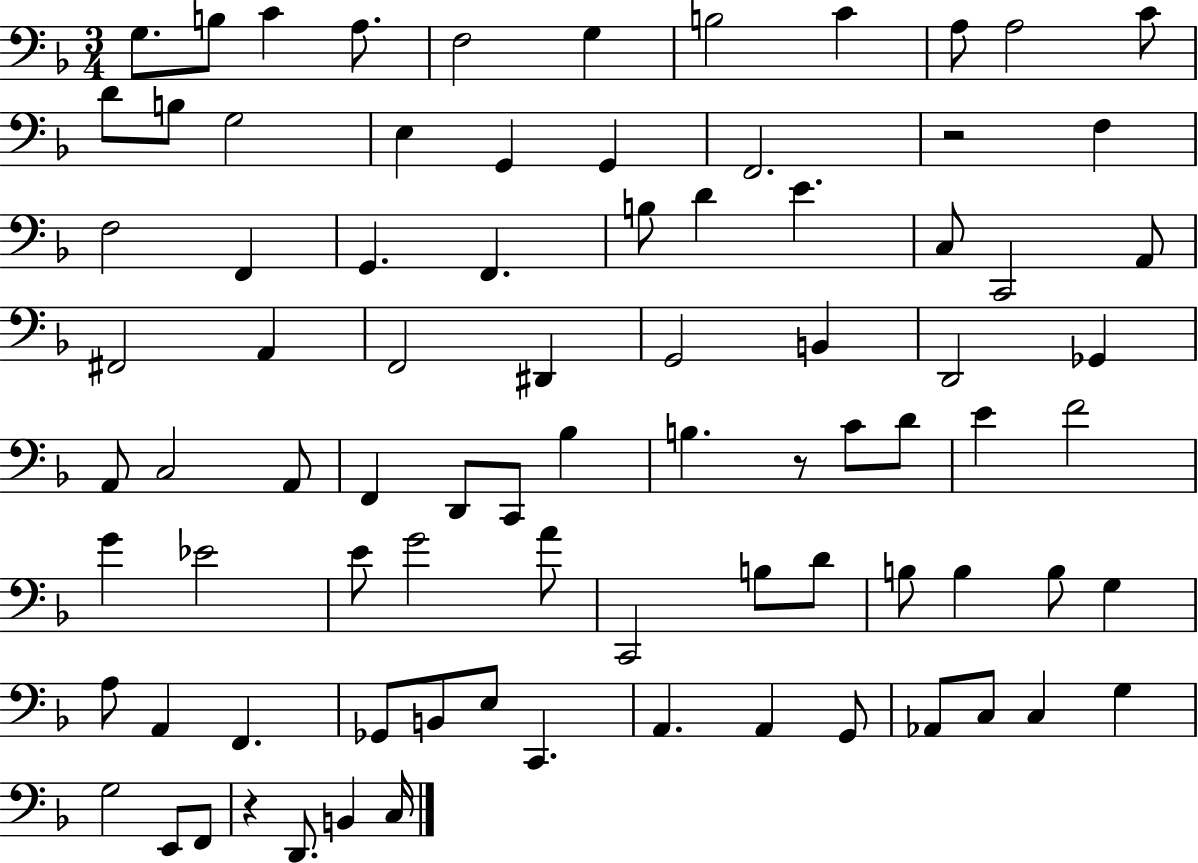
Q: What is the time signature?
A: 3/4